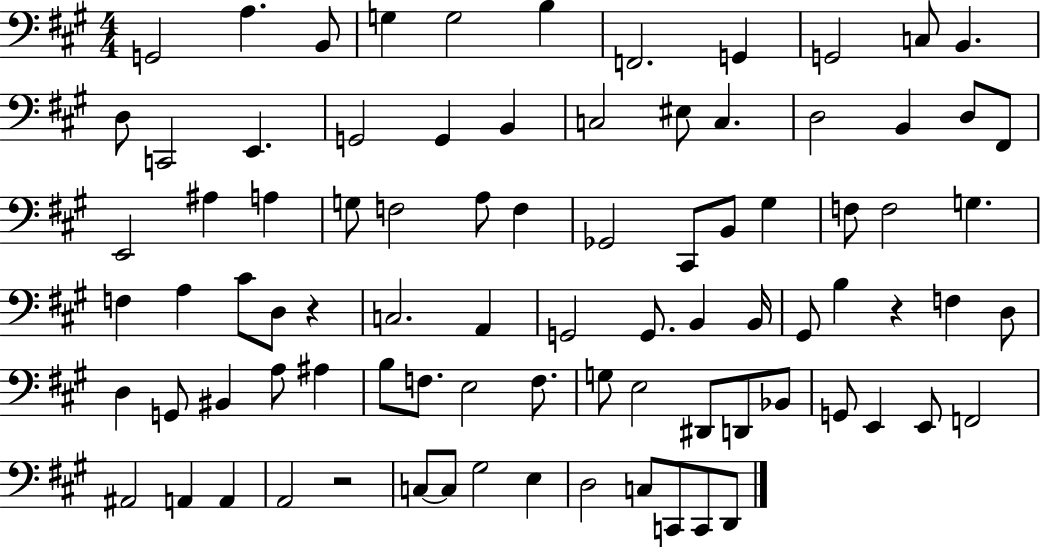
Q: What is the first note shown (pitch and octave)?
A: G2